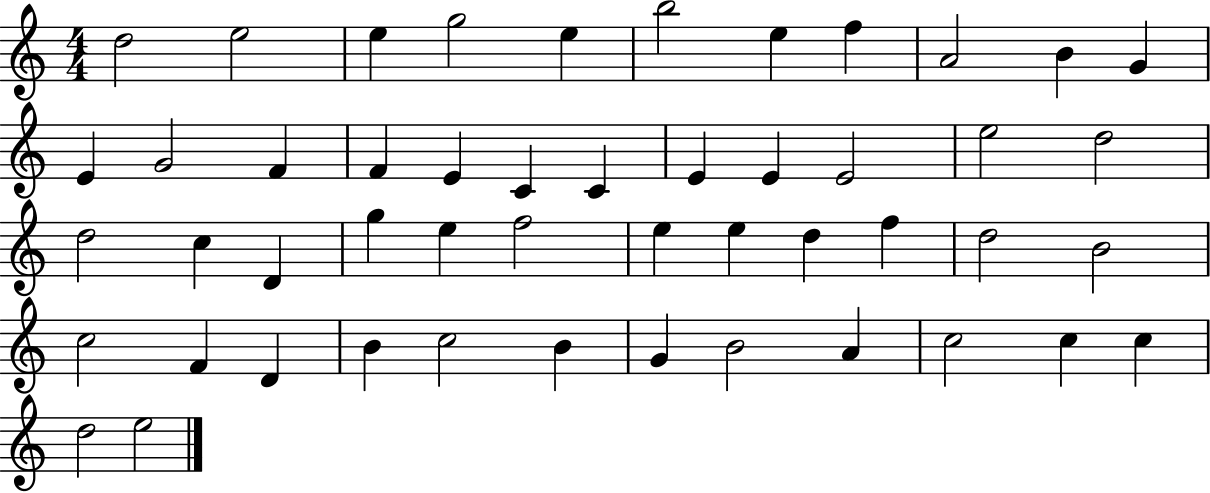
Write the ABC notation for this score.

X:1
T:
M:4/4
L:1/8
K:C
d4 e4 | e2 g4 e2 | b4 e2 f2 | A4 B2 G2 |
E2 G4 F2 | F2 E2 C2 C2 | E2 E2 E4 | e4 d4 |
d4 c2 D2 | g2 e2 f4 | e2 e2 d2 f2 | d4 B4 |
c4 F2 D2 | B2 c4 B2 | G2 B4 A2 | c4 c2 c2 |
d4 e4 |]